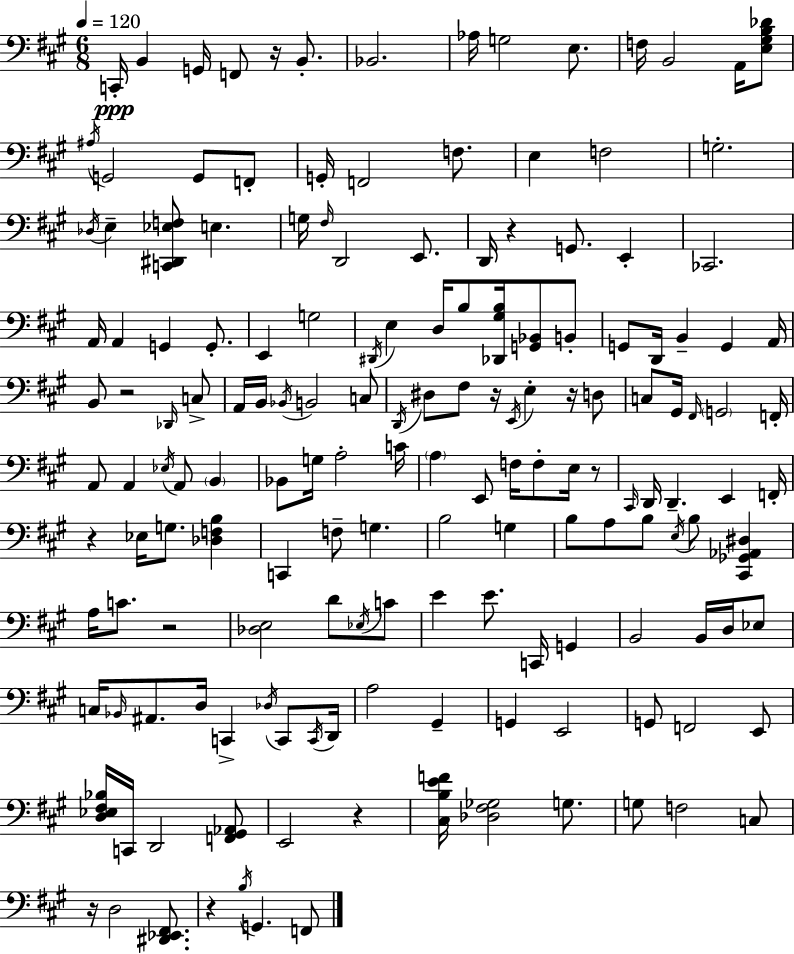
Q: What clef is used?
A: bass